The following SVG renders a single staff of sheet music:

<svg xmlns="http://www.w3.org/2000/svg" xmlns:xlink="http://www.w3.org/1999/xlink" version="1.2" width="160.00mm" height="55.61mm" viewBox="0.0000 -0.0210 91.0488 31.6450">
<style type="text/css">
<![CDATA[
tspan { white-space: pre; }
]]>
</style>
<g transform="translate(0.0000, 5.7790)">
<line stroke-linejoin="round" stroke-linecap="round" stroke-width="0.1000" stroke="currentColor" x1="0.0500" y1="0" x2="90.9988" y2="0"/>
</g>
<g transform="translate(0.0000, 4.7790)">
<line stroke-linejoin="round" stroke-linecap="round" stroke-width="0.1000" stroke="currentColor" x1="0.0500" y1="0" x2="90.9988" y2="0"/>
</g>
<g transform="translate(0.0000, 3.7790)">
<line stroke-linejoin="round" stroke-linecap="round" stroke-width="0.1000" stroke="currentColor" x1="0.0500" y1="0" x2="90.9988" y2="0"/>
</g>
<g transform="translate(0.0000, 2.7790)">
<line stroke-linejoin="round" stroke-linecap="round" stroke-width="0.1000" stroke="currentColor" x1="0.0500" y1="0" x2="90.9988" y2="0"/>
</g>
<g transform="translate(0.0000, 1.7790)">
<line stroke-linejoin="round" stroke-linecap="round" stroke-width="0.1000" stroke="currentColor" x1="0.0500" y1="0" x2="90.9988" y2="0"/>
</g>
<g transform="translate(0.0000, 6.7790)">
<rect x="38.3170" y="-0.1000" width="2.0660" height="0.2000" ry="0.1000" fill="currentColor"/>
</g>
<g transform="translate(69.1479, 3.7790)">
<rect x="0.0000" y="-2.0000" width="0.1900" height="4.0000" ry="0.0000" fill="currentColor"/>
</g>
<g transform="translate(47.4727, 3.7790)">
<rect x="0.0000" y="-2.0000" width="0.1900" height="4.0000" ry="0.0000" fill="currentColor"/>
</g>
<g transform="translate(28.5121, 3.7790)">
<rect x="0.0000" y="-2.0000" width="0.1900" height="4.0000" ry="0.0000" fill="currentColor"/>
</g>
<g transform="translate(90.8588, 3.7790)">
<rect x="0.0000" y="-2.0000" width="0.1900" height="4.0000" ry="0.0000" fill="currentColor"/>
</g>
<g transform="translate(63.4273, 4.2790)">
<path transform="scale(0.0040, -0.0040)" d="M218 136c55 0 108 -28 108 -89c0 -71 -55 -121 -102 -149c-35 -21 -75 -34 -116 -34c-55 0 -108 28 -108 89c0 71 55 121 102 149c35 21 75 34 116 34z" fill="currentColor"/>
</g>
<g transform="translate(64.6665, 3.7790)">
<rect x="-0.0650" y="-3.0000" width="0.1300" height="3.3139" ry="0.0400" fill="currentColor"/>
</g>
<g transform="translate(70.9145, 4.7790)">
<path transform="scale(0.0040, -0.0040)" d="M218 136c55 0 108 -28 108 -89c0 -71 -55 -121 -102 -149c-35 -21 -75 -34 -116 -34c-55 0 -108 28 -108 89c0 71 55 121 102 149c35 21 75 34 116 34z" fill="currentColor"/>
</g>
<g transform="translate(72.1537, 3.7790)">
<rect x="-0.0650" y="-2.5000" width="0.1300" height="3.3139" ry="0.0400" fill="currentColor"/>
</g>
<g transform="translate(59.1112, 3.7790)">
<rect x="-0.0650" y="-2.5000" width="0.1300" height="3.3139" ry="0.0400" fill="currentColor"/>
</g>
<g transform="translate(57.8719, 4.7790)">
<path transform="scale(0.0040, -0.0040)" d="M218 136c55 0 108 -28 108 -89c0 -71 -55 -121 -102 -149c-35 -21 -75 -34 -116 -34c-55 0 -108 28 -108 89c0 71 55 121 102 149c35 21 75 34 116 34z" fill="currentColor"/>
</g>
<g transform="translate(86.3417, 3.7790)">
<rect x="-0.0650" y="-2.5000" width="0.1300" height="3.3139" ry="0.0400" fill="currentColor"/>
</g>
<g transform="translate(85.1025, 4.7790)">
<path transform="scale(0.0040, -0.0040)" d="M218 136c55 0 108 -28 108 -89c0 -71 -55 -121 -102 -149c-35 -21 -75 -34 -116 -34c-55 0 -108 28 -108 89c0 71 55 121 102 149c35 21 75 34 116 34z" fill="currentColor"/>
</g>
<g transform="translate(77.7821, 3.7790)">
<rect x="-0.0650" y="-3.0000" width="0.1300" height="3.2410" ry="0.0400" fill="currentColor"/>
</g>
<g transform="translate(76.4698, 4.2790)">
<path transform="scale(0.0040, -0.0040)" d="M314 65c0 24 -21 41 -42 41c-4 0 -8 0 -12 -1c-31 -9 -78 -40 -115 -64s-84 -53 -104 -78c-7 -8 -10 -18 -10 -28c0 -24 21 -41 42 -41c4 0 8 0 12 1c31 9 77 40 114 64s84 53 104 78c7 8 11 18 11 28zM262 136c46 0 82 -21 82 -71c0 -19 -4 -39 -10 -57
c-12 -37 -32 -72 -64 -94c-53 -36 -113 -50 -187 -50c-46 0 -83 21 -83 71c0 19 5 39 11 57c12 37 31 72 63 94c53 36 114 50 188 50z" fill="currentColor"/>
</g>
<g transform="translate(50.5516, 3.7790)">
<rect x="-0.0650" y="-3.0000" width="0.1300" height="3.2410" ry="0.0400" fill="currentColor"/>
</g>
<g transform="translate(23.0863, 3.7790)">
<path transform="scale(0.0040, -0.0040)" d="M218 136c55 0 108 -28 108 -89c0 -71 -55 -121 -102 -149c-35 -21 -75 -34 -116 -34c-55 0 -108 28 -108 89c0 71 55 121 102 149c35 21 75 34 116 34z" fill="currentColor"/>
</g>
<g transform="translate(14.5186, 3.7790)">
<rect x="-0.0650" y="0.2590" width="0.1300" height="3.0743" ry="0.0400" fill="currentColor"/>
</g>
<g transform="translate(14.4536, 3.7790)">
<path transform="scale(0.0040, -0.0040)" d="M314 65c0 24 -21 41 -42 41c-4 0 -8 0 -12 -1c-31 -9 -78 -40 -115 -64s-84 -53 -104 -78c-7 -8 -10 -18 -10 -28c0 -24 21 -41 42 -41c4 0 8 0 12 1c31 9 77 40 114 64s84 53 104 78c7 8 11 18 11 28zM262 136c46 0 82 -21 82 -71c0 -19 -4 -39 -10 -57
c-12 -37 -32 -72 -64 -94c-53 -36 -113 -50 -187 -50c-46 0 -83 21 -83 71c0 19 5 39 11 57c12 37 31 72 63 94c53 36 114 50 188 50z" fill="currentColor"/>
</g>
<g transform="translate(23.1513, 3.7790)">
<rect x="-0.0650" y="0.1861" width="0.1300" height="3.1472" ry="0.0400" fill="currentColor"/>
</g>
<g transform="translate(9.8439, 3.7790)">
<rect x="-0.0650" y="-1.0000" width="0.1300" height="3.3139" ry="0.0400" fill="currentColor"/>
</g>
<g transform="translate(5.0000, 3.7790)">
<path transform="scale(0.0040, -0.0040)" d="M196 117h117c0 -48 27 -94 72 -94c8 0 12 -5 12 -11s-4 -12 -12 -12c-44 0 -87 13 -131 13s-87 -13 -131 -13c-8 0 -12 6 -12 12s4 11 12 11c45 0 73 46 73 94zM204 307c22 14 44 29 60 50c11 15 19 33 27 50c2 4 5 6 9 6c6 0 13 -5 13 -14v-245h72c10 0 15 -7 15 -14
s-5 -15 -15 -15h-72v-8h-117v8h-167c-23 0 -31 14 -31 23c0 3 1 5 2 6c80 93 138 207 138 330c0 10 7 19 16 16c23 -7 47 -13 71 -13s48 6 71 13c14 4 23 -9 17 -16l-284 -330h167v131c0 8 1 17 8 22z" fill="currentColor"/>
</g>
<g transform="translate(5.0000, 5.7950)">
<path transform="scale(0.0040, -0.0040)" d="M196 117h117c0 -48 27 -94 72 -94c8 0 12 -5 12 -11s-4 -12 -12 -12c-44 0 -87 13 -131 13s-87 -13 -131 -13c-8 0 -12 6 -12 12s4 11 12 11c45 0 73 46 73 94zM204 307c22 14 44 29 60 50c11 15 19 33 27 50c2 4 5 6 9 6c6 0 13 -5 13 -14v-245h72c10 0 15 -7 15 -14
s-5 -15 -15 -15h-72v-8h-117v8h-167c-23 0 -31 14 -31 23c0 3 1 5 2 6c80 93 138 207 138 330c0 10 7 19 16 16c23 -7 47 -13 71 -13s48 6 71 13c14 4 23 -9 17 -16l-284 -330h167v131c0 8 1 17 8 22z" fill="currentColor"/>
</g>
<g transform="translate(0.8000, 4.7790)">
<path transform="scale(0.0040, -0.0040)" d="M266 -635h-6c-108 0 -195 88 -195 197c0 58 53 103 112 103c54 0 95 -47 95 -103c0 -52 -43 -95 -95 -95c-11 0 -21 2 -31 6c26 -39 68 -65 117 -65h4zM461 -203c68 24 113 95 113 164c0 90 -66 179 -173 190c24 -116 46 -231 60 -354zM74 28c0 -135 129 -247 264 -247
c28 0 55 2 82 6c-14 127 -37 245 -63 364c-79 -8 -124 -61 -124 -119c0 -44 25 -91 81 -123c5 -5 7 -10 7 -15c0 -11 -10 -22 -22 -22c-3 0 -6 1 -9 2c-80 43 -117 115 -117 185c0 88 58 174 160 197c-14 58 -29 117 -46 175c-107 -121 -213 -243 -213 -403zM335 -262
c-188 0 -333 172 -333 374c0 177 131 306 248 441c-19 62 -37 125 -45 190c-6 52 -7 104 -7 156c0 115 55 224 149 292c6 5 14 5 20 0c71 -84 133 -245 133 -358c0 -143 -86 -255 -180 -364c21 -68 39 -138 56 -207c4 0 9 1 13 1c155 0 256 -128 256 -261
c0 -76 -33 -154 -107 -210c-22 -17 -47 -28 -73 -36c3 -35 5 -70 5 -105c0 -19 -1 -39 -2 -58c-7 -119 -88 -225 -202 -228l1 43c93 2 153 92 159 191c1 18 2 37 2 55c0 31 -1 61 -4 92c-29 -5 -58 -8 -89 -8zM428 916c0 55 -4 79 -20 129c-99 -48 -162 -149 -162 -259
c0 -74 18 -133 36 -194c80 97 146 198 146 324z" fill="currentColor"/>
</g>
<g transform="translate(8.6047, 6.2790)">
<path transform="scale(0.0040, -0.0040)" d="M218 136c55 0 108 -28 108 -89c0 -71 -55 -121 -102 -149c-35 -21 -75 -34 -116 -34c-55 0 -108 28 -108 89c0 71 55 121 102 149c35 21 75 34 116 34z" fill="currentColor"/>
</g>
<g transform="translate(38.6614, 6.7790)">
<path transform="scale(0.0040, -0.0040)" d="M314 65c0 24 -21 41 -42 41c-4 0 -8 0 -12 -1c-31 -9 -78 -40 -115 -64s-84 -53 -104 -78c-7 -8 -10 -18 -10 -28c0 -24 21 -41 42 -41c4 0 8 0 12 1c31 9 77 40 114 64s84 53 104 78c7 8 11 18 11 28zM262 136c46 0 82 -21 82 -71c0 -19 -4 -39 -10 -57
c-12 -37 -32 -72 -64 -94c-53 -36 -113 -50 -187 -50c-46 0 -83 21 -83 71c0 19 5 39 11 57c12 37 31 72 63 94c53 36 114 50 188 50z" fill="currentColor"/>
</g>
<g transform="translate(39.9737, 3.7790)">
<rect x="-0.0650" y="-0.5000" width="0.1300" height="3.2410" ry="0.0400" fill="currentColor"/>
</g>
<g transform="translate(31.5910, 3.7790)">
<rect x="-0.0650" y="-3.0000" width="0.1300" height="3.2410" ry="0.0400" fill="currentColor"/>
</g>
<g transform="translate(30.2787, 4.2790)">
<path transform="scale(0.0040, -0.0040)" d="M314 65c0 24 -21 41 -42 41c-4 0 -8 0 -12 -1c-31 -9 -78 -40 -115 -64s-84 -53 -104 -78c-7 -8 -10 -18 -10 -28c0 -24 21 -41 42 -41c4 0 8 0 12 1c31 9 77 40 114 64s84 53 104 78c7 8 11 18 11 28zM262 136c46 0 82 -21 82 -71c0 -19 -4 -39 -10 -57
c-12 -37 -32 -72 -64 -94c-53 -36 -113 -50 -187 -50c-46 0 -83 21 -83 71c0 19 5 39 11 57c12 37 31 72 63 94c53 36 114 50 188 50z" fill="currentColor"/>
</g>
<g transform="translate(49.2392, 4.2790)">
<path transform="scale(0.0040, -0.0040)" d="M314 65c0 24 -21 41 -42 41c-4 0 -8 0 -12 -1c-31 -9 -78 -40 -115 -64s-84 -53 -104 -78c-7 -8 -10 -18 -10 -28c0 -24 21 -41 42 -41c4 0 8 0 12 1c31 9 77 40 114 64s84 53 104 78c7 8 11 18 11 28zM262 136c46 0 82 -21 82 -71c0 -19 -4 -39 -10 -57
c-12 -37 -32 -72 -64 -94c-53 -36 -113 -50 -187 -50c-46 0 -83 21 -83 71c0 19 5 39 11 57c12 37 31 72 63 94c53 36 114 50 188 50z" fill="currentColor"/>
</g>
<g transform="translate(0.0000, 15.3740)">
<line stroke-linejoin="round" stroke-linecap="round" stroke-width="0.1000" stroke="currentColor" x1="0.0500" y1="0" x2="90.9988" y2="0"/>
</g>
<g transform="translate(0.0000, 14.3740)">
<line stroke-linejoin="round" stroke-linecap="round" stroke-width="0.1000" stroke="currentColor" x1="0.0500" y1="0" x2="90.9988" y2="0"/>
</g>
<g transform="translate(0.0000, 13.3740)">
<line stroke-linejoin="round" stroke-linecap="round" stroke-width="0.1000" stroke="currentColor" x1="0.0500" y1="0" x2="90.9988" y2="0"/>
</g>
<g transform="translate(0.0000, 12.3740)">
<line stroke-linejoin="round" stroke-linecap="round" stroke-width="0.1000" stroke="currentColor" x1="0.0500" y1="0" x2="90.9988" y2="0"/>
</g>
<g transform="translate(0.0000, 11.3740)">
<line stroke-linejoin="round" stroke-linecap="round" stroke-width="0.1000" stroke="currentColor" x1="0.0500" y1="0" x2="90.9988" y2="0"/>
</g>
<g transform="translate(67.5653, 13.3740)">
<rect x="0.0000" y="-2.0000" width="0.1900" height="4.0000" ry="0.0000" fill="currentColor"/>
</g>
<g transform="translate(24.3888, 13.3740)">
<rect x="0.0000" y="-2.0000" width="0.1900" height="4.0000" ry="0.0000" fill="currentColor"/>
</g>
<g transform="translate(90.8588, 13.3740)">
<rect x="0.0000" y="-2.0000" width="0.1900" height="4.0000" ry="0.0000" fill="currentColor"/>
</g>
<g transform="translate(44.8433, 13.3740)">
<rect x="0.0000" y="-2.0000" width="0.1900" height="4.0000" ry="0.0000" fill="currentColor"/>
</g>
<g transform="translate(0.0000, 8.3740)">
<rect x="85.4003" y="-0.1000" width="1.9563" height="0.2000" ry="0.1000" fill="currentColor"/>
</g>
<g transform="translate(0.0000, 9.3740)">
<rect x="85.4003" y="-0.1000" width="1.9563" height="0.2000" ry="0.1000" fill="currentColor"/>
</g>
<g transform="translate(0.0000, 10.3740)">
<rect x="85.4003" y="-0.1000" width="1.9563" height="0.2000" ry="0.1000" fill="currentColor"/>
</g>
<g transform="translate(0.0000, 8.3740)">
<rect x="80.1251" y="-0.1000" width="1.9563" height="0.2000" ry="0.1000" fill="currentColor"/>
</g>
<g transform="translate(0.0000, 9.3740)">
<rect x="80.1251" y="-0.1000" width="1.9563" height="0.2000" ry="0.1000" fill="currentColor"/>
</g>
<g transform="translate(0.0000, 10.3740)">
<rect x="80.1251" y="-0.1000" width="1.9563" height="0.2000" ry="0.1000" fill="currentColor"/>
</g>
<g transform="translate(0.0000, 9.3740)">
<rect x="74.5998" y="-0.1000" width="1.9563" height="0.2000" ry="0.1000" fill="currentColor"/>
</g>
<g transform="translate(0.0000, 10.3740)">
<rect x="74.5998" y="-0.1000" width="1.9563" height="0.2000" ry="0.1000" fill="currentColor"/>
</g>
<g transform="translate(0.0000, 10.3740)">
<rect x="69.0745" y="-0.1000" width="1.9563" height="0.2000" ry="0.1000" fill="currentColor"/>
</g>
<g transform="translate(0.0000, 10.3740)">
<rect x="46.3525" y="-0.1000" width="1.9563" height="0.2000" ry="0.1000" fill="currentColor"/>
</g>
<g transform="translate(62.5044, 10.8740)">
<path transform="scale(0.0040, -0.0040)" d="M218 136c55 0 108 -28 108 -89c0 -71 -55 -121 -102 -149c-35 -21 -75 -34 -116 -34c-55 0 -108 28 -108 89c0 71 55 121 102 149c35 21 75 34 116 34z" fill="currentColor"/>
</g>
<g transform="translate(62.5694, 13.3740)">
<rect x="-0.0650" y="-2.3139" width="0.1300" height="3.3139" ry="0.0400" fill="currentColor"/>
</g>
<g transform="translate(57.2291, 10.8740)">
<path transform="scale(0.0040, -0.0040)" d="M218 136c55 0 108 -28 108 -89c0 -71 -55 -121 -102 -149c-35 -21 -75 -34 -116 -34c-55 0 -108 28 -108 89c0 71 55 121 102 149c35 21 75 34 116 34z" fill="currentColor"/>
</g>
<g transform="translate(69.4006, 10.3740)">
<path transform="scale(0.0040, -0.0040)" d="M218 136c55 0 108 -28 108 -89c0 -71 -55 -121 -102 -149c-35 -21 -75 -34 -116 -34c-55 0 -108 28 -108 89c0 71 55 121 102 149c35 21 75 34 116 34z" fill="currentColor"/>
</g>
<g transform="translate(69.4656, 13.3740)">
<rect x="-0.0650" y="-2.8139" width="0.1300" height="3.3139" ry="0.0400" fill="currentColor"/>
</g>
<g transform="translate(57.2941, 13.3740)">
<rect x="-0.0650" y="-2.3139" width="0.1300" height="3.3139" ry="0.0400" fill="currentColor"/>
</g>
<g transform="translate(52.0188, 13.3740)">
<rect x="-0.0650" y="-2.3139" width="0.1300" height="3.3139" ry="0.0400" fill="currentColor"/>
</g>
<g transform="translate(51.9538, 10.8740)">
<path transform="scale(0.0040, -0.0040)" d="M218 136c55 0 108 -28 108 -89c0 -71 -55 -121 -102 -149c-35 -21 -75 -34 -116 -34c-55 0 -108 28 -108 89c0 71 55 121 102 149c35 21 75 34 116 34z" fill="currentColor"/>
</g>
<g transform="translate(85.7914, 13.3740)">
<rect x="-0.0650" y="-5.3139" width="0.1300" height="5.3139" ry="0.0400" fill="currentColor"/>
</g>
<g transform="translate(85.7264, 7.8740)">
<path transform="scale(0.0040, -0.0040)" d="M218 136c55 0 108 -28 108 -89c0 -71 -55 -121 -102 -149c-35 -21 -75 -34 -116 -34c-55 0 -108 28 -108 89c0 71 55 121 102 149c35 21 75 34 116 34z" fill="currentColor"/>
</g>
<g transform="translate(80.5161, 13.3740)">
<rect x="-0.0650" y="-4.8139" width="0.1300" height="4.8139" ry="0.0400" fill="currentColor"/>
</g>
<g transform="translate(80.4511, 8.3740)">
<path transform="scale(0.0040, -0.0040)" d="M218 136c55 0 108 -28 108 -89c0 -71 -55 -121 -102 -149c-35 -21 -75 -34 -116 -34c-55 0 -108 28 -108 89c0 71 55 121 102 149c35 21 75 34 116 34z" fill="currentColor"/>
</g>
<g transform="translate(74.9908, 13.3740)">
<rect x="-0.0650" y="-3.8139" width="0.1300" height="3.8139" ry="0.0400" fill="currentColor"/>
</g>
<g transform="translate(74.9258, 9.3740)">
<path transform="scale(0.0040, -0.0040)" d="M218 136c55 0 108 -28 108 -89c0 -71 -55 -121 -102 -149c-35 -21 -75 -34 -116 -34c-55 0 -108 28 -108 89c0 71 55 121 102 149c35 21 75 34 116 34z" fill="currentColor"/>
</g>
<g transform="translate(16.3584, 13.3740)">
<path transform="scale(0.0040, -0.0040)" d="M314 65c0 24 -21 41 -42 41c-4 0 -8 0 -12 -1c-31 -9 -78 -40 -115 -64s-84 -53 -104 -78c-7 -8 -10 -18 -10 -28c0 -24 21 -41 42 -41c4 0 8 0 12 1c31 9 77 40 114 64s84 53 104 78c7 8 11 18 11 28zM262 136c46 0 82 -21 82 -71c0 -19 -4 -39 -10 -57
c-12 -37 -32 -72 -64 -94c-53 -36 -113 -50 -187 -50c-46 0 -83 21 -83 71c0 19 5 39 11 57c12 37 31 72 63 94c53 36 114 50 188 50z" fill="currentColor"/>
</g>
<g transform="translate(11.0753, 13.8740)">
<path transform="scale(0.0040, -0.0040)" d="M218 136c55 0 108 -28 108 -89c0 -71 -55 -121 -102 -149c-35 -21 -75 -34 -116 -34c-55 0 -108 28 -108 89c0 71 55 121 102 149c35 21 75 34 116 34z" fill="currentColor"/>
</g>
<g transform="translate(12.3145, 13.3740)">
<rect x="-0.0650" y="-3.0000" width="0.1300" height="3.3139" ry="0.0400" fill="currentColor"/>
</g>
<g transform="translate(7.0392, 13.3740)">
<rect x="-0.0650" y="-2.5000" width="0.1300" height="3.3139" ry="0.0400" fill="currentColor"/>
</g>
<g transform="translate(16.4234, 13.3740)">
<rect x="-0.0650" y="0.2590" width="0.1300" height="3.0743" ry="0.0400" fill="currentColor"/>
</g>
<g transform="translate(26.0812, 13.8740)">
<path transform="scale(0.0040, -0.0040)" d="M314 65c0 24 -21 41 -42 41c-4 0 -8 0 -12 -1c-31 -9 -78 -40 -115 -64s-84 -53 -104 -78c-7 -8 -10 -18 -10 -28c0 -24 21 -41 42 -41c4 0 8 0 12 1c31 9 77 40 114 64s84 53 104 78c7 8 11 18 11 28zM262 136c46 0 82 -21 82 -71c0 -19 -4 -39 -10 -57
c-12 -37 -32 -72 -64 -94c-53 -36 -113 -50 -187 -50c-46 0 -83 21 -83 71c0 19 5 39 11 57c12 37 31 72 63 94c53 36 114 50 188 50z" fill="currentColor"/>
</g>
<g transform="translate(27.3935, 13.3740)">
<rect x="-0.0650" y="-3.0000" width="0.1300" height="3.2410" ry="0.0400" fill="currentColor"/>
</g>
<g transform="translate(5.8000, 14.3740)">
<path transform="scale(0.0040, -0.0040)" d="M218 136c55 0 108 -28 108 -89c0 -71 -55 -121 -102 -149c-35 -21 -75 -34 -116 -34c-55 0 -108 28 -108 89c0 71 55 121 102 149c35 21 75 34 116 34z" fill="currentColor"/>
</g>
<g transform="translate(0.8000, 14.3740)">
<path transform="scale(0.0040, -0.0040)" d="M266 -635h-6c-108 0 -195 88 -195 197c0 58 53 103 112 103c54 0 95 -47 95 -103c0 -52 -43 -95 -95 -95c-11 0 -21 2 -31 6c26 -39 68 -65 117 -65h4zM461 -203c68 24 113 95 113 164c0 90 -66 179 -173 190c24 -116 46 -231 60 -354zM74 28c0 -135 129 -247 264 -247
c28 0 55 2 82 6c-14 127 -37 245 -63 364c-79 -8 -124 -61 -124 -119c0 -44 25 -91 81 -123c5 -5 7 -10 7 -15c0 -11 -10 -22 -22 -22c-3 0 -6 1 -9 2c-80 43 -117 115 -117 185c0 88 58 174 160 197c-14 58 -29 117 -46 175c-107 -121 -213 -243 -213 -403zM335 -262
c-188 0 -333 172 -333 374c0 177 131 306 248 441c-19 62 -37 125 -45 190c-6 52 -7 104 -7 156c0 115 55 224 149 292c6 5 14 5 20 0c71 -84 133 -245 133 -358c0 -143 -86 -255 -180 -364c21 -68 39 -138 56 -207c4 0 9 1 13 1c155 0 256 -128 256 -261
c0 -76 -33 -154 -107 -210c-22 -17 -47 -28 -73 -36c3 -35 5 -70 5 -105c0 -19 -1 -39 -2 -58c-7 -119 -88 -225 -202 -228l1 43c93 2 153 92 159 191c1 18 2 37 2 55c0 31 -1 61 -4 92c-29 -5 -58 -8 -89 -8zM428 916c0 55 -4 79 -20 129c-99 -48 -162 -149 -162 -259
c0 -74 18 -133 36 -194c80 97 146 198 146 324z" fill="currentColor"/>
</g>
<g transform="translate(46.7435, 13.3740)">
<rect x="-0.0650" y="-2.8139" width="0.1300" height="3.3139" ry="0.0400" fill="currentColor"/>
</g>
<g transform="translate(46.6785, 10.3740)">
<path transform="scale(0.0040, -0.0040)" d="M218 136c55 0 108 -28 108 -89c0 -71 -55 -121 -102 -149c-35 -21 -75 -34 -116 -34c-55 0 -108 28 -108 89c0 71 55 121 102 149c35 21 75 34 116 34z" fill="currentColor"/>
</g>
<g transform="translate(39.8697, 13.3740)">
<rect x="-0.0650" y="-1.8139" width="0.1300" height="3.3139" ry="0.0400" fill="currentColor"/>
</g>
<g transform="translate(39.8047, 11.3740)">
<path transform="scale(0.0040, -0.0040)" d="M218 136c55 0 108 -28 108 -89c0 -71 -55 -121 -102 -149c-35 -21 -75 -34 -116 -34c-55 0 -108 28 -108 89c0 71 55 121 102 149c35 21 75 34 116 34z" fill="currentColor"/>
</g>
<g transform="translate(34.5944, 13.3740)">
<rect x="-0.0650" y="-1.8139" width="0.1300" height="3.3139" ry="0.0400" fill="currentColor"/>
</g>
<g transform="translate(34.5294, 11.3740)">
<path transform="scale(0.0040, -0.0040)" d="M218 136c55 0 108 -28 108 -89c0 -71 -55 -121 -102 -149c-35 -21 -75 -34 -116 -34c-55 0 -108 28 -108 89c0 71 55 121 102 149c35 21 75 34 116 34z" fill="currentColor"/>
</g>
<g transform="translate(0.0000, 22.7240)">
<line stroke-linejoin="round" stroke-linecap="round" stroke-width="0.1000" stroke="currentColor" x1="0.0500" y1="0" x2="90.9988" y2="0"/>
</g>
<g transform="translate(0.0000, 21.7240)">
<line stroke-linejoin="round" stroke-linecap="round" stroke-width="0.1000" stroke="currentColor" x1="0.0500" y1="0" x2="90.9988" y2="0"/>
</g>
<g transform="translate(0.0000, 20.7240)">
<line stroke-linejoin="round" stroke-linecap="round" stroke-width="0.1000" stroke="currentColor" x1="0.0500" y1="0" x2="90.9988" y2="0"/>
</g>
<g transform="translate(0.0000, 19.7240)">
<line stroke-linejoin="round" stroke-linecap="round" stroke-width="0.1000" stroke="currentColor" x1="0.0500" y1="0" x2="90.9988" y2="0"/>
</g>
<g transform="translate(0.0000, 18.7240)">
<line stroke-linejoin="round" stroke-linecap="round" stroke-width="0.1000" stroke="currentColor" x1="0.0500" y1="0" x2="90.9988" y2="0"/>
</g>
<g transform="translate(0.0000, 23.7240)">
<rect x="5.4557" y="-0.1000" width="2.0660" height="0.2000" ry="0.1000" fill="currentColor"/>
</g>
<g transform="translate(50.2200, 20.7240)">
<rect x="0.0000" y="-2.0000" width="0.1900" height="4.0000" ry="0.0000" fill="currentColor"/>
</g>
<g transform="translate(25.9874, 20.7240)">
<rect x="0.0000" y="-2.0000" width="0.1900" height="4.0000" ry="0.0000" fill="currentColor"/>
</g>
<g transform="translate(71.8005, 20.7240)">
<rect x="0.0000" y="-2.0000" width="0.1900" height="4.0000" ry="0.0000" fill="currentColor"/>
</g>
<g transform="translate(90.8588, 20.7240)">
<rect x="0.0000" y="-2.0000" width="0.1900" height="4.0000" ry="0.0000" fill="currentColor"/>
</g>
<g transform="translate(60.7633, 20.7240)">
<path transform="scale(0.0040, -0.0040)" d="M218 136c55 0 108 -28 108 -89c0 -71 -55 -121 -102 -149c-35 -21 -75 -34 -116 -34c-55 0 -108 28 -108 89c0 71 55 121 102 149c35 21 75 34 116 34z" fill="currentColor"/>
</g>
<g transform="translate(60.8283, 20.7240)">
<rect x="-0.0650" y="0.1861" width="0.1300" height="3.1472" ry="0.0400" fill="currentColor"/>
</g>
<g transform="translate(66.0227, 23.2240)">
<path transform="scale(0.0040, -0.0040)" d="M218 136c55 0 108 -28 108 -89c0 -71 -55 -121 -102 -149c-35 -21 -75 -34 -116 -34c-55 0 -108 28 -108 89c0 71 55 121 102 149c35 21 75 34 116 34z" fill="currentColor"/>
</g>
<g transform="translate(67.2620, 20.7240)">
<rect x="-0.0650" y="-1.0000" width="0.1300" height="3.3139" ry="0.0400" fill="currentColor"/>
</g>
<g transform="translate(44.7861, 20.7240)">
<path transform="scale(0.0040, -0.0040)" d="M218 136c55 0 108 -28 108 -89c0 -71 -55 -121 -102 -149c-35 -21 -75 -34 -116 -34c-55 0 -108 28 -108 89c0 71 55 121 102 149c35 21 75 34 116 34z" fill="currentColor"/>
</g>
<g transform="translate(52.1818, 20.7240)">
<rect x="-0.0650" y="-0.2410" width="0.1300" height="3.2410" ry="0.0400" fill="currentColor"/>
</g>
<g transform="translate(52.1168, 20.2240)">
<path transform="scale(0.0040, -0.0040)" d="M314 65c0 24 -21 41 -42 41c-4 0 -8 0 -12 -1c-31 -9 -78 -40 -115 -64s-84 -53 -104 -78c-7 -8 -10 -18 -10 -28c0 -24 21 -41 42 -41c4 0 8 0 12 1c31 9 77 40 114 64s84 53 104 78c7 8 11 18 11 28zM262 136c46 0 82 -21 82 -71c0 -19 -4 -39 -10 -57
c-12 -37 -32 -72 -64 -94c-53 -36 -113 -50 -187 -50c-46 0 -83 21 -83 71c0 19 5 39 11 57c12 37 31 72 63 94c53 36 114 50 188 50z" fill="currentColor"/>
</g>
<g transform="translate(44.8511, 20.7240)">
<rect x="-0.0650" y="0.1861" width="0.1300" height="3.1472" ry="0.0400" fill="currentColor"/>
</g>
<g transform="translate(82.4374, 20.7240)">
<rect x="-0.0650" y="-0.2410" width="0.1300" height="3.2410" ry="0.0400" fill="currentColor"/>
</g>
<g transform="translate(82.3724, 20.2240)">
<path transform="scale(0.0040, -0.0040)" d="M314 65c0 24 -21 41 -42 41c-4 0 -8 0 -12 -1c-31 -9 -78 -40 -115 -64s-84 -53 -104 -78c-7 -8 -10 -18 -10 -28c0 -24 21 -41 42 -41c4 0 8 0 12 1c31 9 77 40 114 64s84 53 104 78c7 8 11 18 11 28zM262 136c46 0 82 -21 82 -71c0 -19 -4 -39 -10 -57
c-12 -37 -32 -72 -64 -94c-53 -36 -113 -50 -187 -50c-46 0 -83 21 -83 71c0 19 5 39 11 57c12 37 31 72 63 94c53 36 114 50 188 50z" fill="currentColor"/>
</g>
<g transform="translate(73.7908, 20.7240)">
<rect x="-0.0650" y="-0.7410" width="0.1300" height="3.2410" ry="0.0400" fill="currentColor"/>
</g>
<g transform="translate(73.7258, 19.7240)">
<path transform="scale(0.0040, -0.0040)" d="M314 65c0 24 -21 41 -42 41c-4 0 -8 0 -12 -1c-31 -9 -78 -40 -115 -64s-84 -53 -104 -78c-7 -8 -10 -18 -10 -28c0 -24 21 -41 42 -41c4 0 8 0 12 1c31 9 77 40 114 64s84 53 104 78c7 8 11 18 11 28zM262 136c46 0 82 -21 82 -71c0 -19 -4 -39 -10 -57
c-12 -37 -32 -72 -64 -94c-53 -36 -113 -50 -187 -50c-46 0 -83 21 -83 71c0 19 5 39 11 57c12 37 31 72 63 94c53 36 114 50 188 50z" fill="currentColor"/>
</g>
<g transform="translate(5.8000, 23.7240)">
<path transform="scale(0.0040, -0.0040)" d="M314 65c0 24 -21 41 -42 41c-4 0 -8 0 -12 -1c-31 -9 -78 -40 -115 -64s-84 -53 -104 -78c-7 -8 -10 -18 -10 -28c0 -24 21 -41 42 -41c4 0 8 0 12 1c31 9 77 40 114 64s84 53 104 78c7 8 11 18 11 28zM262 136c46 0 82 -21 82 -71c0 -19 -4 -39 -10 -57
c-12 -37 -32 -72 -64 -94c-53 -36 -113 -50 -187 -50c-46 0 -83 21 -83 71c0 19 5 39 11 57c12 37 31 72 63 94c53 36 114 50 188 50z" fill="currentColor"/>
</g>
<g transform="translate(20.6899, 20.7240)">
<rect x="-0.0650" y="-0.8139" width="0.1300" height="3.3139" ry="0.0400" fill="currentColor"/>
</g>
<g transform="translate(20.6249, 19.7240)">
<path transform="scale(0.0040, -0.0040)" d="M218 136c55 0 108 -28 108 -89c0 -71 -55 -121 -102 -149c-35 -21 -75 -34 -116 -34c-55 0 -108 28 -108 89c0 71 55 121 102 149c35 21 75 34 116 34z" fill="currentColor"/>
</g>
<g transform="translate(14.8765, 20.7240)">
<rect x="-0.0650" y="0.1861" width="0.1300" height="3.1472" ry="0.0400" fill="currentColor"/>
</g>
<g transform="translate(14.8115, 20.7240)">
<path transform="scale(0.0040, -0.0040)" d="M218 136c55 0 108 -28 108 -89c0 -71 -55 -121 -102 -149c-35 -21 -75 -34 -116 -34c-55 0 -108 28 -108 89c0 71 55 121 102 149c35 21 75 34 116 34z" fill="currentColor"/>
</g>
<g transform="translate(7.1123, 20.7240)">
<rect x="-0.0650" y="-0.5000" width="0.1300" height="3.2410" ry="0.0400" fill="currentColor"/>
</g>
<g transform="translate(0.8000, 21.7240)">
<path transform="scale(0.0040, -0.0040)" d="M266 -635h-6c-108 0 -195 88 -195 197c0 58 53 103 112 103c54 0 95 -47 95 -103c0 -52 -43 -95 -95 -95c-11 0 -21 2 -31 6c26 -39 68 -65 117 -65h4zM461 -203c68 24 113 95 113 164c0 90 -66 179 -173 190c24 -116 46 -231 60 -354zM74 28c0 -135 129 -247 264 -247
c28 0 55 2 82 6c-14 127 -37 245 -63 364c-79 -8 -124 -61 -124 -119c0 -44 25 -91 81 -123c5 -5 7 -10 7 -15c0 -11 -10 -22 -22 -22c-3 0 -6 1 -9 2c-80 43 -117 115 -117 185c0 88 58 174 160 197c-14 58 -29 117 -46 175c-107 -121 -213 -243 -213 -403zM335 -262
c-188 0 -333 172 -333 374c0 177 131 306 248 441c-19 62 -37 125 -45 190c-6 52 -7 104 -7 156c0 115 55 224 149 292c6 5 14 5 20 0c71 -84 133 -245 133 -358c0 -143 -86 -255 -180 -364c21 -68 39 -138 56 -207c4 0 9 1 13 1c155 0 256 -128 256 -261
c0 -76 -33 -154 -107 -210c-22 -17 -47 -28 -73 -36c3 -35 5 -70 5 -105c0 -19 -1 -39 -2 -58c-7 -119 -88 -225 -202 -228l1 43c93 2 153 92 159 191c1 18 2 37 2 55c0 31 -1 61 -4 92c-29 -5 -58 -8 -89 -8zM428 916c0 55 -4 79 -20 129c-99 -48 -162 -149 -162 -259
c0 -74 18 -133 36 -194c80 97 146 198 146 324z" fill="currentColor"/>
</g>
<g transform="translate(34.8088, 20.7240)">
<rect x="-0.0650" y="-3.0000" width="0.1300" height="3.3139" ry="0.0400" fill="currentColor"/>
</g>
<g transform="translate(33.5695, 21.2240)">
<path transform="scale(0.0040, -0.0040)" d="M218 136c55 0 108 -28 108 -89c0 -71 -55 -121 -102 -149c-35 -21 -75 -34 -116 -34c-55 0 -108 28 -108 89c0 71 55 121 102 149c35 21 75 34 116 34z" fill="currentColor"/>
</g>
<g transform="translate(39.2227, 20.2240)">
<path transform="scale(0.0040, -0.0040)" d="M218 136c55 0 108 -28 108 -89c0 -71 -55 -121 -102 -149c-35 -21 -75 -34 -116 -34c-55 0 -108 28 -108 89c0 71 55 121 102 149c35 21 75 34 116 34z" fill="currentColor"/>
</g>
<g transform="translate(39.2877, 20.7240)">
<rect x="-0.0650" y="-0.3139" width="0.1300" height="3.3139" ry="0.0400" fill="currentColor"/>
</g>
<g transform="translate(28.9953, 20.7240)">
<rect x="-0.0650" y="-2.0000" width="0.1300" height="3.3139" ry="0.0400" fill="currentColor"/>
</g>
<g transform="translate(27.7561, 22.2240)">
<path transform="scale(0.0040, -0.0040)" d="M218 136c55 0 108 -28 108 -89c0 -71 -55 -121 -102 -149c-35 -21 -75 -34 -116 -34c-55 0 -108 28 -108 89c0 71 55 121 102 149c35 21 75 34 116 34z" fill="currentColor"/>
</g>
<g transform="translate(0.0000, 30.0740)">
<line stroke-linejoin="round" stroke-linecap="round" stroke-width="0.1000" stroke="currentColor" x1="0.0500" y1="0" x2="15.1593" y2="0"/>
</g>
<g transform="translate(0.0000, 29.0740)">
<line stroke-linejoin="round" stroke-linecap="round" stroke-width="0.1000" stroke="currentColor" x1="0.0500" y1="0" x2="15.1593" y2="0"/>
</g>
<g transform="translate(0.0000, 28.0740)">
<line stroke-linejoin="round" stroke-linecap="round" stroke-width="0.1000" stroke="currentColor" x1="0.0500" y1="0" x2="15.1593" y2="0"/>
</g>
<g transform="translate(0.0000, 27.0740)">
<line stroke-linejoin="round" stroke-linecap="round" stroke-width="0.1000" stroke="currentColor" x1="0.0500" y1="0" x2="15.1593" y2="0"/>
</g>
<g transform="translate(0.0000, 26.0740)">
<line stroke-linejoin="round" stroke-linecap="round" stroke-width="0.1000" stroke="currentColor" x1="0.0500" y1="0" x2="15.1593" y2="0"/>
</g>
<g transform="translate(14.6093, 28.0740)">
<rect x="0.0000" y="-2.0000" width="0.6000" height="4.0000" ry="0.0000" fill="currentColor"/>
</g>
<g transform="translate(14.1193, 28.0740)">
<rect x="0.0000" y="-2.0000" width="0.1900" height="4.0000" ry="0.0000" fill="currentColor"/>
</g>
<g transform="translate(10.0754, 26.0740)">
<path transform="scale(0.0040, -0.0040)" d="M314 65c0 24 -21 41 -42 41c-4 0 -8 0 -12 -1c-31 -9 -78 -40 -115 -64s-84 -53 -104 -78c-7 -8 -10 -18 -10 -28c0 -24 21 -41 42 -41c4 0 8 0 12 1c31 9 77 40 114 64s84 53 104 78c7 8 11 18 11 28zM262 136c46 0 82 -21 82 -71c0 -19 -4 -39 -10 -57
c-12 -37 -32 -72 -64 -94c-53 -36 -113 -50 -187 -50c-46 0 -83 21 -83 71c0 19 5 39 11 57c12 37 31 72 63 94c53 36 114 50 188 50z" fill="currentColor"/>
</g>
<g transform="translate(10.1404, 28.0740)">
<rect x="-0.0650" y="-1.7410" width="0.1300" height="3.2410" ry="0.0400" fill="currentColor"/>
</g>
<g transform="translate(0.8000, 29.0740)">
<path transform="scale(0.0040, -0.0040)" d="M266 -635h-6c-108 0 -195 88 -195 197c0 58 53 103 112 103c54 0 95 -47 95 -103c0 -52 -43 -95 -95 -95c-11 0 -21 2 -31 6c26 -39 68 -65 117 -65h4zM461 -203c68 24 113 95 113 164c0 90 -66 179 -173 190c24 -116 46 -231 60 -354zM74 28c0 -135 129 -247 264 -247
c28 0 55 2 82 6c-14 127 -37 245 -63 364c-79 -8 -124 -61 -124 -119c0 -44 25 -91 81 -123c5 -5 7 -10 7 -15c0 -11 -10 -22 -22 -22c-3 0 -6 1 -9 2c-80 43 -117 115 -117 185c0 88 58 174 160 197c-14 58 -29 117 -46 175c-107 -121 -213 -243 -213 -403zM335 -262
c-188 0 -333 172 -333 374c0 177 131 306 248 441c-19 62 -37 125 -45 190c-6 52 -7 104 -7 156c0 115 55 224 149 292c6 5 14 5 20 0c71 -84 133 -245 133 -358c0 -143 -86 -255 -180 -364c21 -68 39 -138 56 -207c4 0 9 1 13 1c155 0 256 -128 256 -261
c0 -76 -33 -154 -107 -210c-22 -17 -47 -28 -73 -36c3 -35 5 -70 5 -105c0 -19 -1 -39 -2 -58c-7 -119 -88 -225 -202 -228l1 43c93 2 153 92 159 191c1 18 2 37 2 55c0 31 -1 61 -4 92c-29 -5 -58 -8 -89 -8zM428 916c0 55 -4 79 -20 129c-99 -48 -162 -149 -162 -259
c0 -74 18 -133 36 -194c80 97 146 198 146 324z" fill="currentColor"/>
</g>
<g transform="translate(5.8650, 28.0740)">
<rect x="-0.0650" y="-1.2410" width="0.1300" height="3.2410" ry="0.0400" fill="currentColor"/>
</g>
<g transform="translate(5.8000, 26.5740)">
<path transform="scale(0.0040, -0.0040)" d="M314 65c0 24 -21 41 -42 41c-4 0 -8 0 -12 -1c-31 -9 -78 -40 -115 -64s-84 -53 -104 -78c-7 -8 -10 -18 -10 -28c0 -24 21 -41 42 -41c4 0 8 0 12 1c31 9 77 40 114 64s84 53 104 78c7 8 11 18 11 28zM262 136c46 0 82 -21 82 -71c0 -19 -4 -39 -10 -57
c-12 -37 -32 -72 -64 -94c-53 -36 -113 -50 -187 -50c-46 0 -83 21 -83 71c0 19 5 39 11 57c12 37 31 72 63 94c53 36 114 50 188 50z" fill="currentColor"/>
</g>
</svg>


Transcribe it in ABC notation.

X:1
T:
M:4/4
L:1/8
K:C
D2 B4 B2 | A4 C4 | A4 G2 A2 | G2 A4 G2 |
G2 A2 B4 | A4 f2 f2 | a2 g2 g2 g2 | a2 c'2 e'2 f'2 |
C4 B2 d2 | F2 A2 c2 B2 | c4 B2 D2 | d4 c4 |
e4 f4 |]